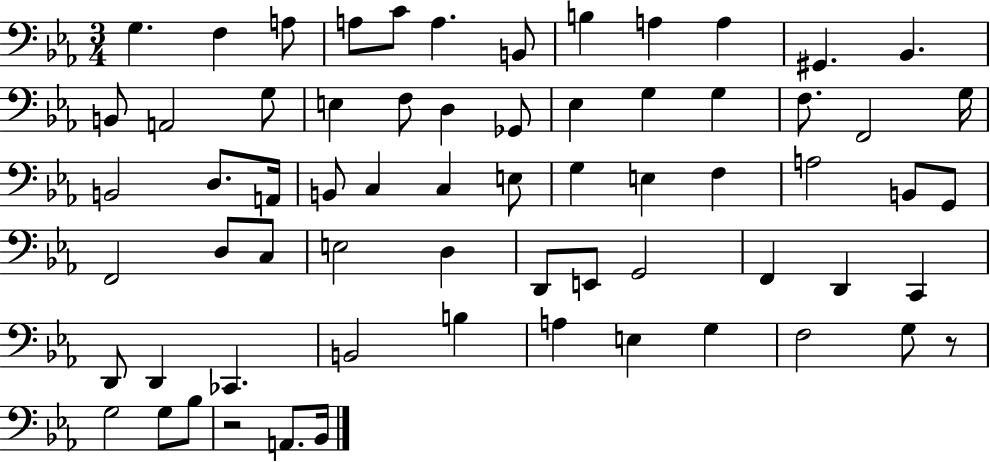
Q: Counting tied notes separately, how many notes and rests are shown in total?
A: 66